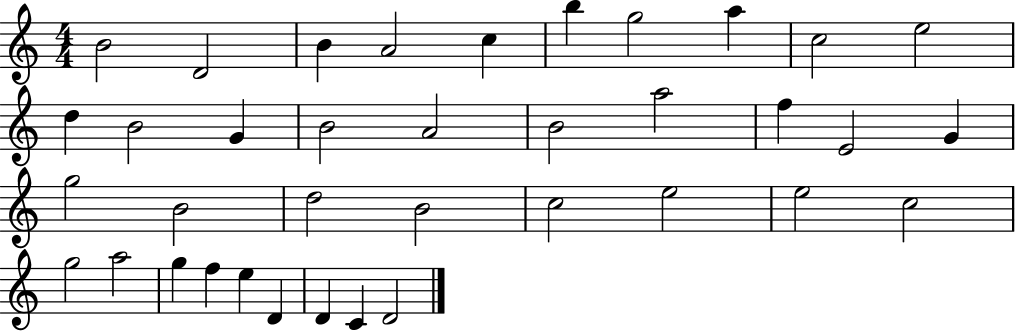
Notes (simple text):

B4/h D4/h B4/q A4/h C5/q B5/q G5/h A5/q C5/h E5/h D5/q B4/h G4/q B4/h A4/h B4/h A5/h F5/q E4/h G4/q G5/h B4/h D5/h B4/h C5/h E5/h E5/h C5/h G5/h A5/h G5/q F5/q E5/q D4/q D4/q C4/q D4/h